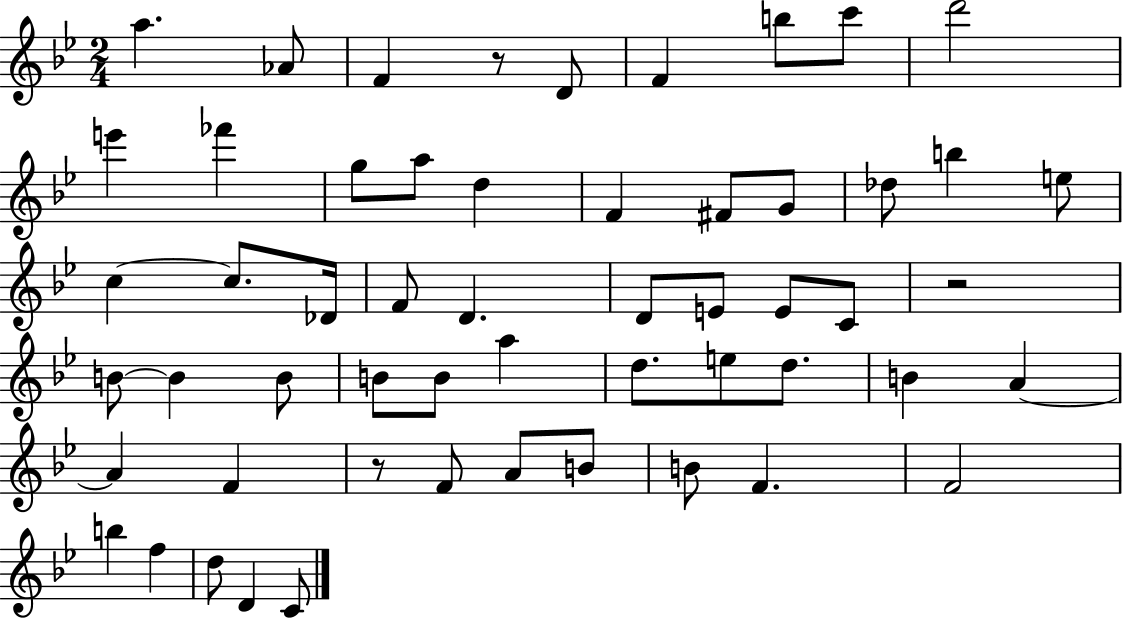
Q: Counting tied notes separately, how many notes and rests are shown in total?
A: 55